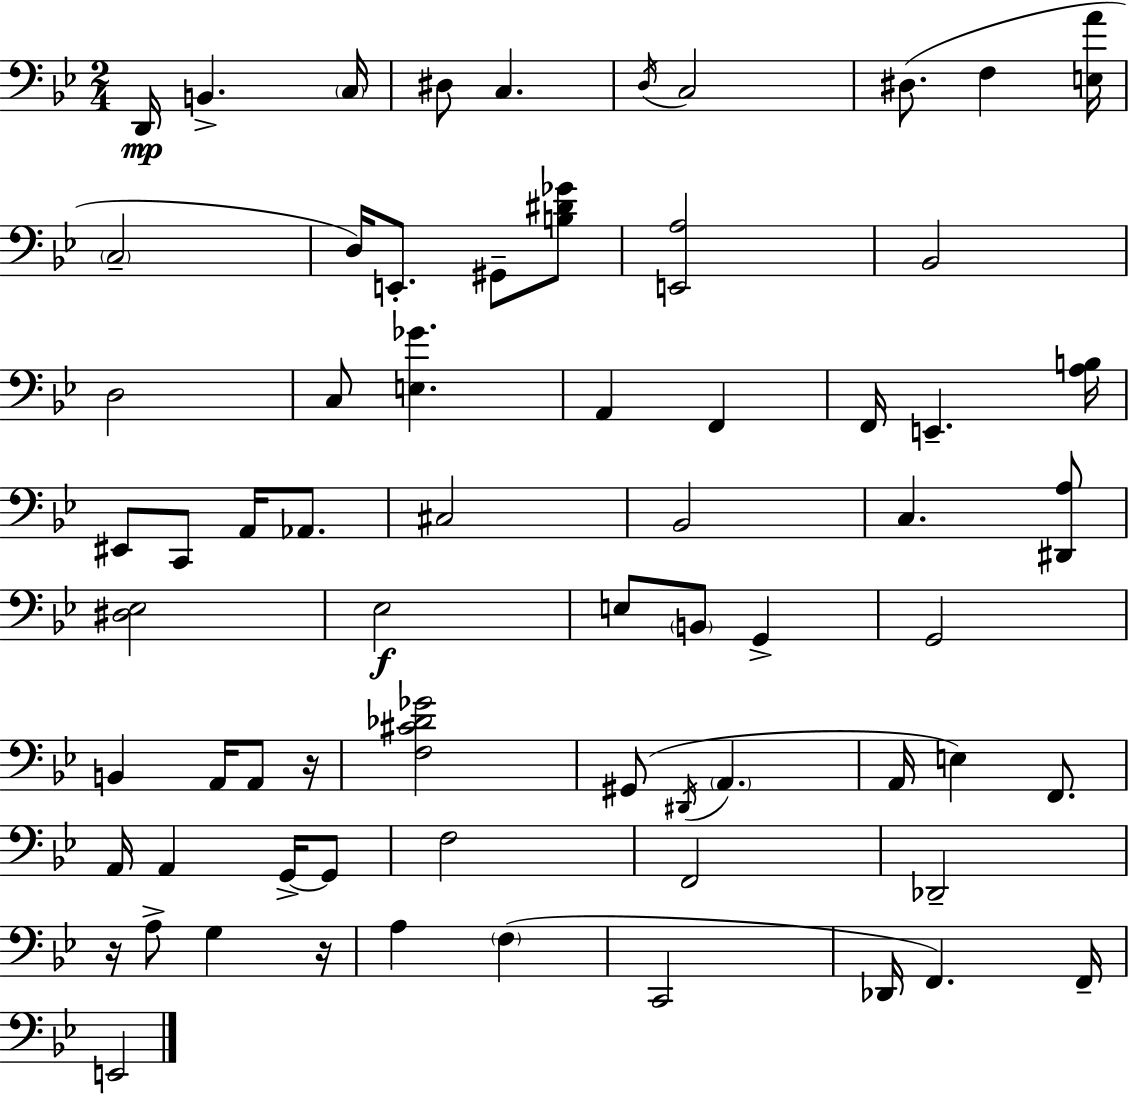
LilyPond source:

{
  \clef bass
  \numericTimeSignature
  \time 2/4
  \key g \minor
  d,16\mp b,4.-> \parenthesize c16 | dis8 c4. | \acciaccatura { d16 } c2 | dis8.( f4 <e a'>16 | \break \parenthesize c2-- | d16) e,8.-. gis,8-- <b dis' ges'>8 | <e, a>2 | bes,2 | \break d2 | c8 <e ges'>4. | a,4 f,4 | f,16 e,4.-- <a b>16 | \break eis,8 c,8 a,16 aes,8. | cis2 | bes,2 | c4. <dis, a>8 | \break <dis ees>2 | ees2\f | e8 \parenthesize b,8 g,4-> | g,2 | \break b,4 a,16 a,8 r16 | <f cis' des' ges'>2 | gis,8( \acciaccatura { dis,16 } \parenthesize a,4. | a,16 e4) f,8. | \break a,16 a,4 g,16->~ g,8 | f2 | f,2 | des,2-- | \break r16 a8-> g4 r16 | a4 \parenthesize f4( | c,2 | des,16 f,4.) f,16-- | \break e,2 | \bar "|."
}